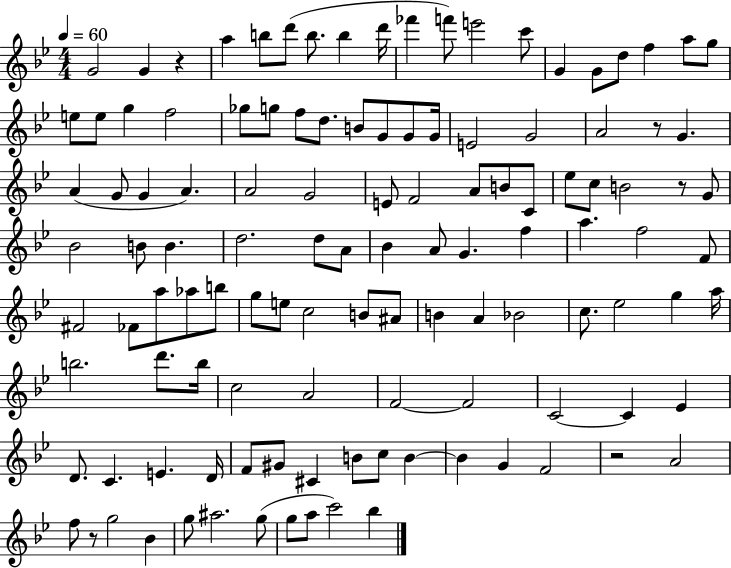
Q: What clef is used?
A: treble